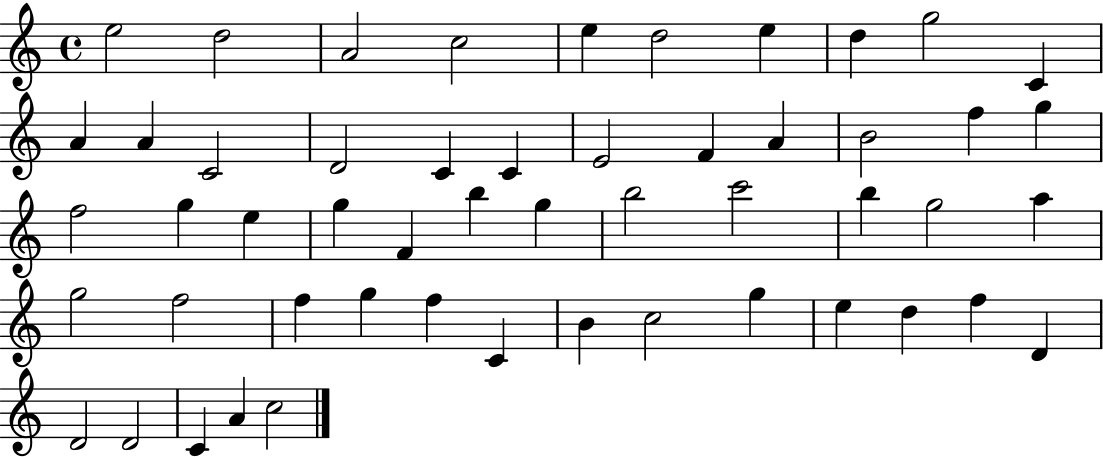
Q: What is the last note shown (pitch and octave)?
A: C5